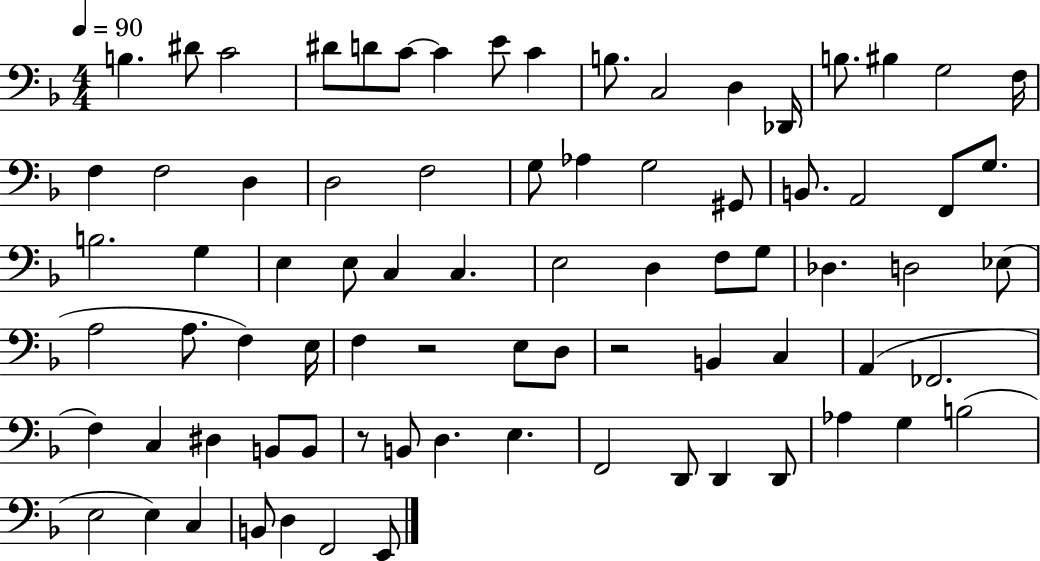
{
  \clef bass
  \numericTimeSignature
  \time 4/4
  \key f \major
  \tempo 4 = 90
  b4. dis'8 c'2 | dis'8 d'8 c'8~ c'4 e'8 c'4 | b8. c2 d4 des,16 | b8. bis4 g2 f16 | \break f4 f2 d4 | d2 f2 | g8 aes4 g2 gis,8 | b,8. a,2 f,8 g8. | \break b2. g4 | e4 e8 c4 c4. | e2 d4 f8 g8 | des4. d2 ees8( | \break a2 a8. f4) e16 | f4 r2 e8 d8 | r2 b,4 c4 | a,4( fes,2. | \break f4) c4 dis4 b,8 b,8 | r8 b,8 d4. e4. | f,2 d,8 d,4 d,8 | aes4 g4 b2( | \break e2 e4) c4 | b,8 d4 f,2 e,8 | \bar "|."
}